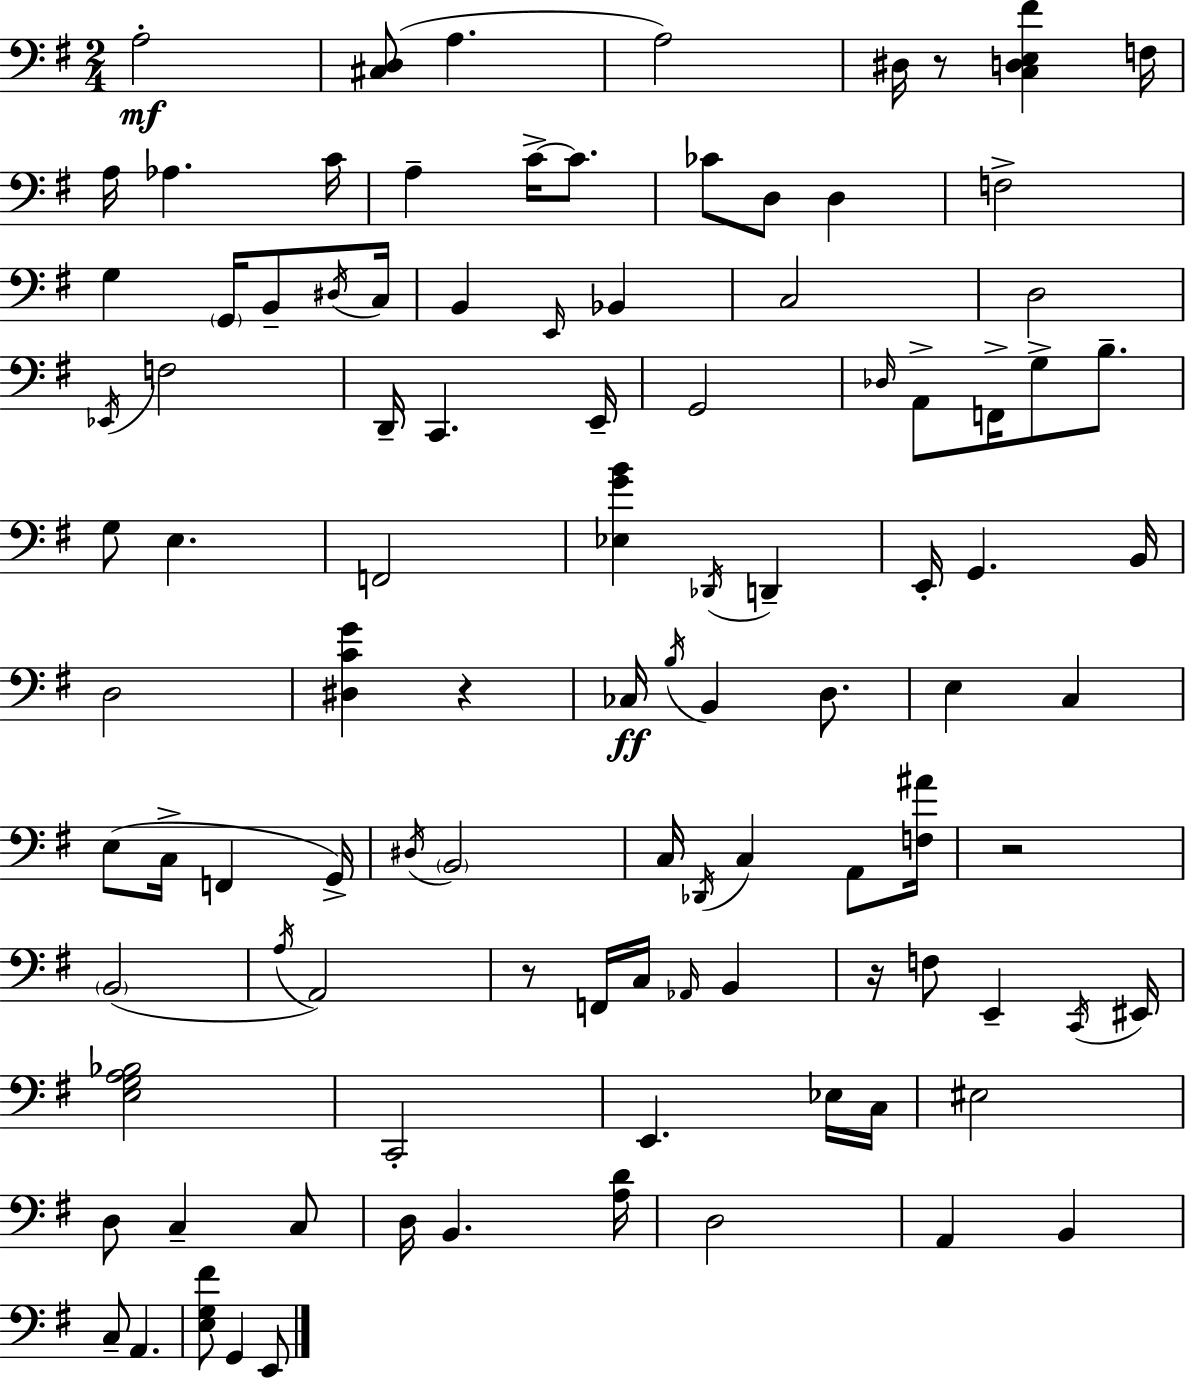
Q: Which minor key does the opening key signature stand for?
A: E minor